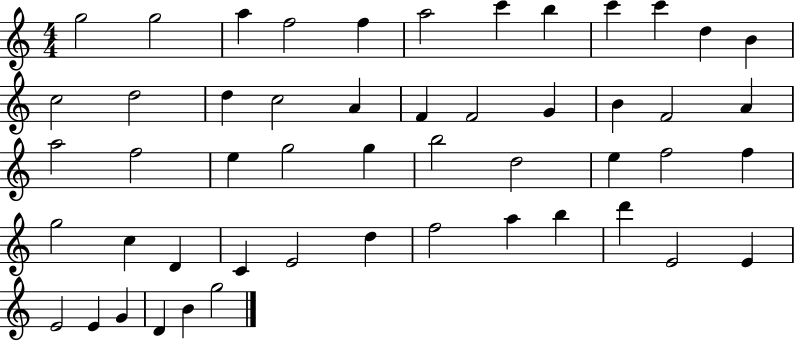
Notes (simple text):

G5/h G5/h A5/q F5/h F5/q A5/h C6/q B5/q C6/q C6/q D5/q B4/q C5/h D5/h D5/q C5/h A4/q F4/q F4/h G4/q B4/q F4/h A4/q A5/h F5/h E5/q G5/h G5/q B5/h D5/h E5/q F5/h F5/q G5/h C5/q D4/q C4/q E4/h D5/q F5/h A5/q B5/q D6/q E4/h E4/q E4/h E4/q G4/q D4/q B4/q G5/h